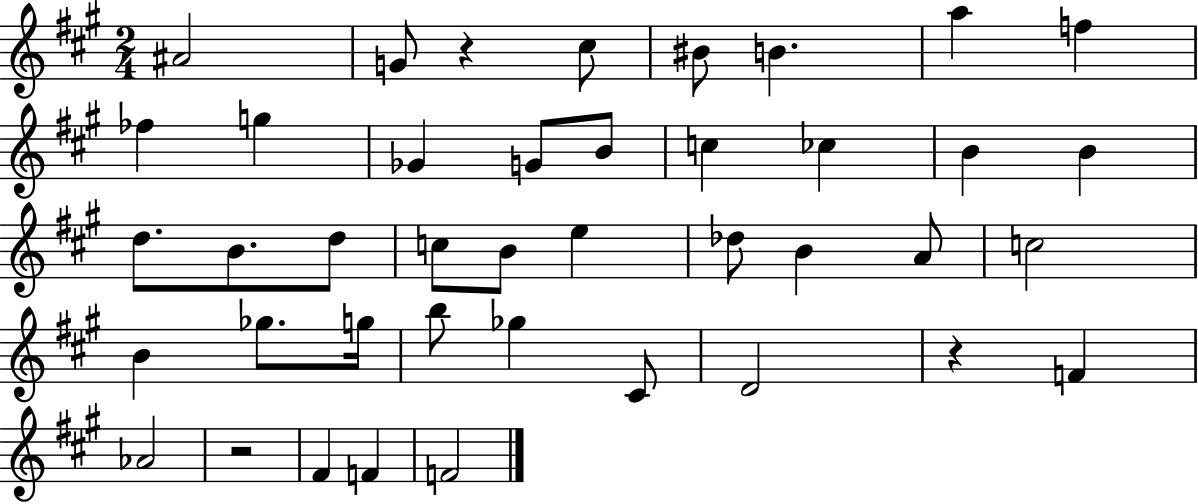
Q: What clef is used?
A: treble